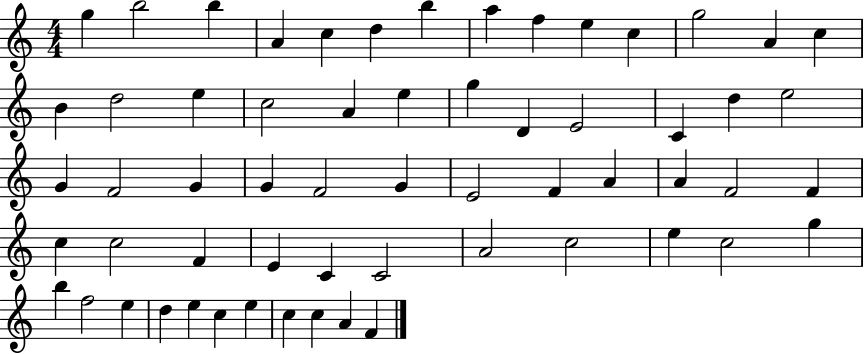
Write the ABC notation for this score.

X:1
T:
M:4/4
L:1/8
K:C
g2 b4 b2 | A2 c2 d2 b2 | a2 f2 e2 c2 | g4 A2 c2 |
B2 d4 e2 | c4 A2 e2 | g2 D2 E4 | C2 d2 e4 |
G2 F4 G2 | G2 F4 G2 | E4 F2 A2 | A2 F4 F2 |
c2 c4 F2 | E2 C2 C4 | A4 c4 | e2 c4 g2 |
b2 f4 e2 | d2 e2 c2 e2 | c2 c2 A2 F2 |]